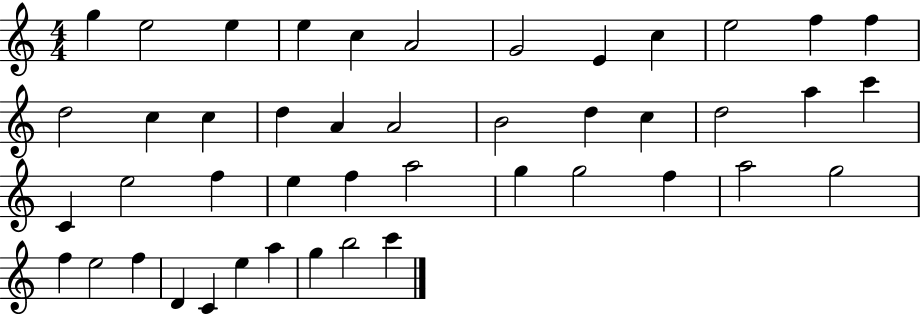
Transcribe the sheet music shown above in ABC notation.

X:1
T:
M:4/4
L:1/8
K:C
g2 e4 e2 | e2 c2 A4 | G4 E2 c2 | e4 f2 f2 |
d4 c2 c2 | d2 A2 A4 | B4 d2 c2 | d4 a2 c'2 |
C2 e4 f2 | e2 f2 a4 | g2 g4 f2 | a4 g4 |
f2 e4 f2 | D2 C2 e2 a2 | g2 b4 c'2 |]